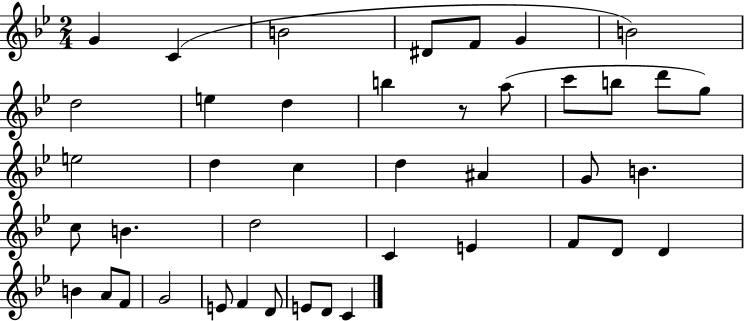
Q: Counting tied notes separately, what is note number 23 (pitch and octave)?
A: B4